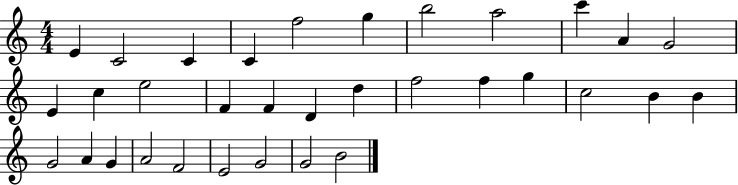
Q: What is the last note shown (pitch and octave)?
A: B4